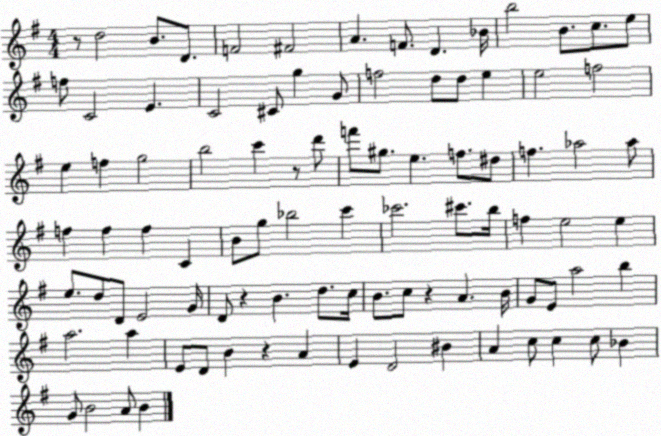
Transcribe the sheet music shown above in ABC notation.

X:1
T:
M:4/4
L:1/8
K:G
z d4 B3/2 D3/2 | =F4 ^F4 | A3 =F3/2 D3 _B/2 | b4 B3/2 c3/2 e |
=f C4 E3 | C4 ^C g2 G | =f4 d d e2 | e4 =f4 |
e2 =f2 g4 | b4 c'2 z d' | =f' ^g3/2 e3 =f3/2 ^d | =f3 _a4 _a |
=f2 =f2 =f2 C2 | B g _b4 c'2 | _c'6 ^c'3/2 b/2 | =f2 e4 e2 |
e3/2 d D E4 G/2 | D z2 B3 d3/2 c/2 | B3/2 c z2 A3 B/2 | G E a4 b2 |
a6 a2 | E D B2 z2 A2 | E2 D4 ^B2 | A2 c c2 c _B2 |
G B4 A B2 |]